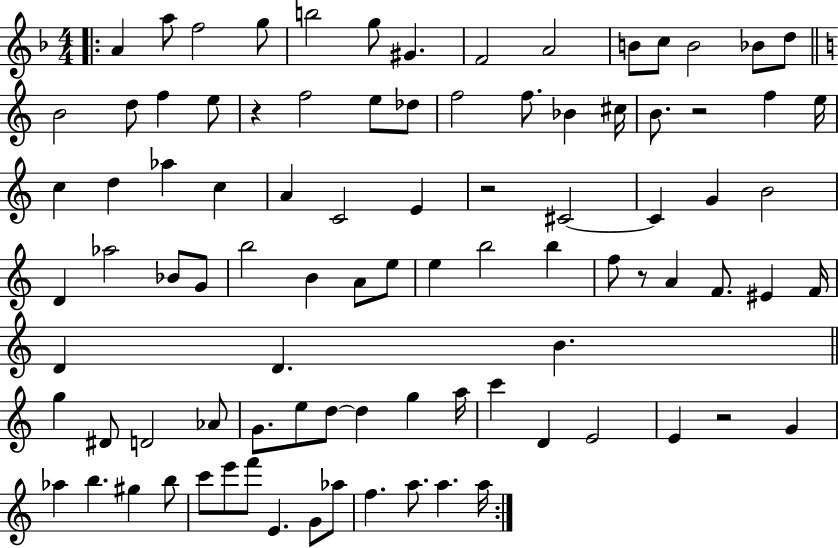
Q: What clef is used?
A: treble